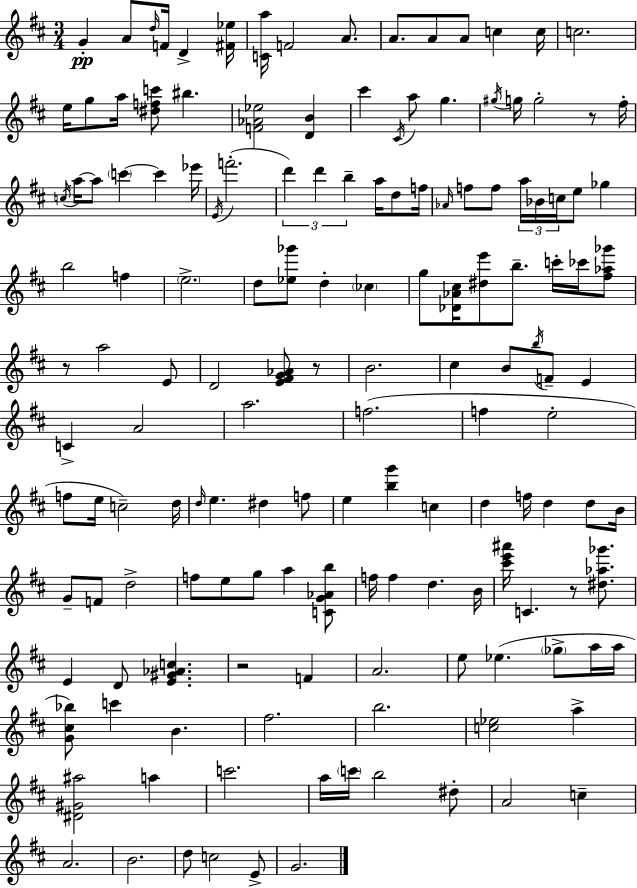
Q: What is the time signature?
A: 3/4